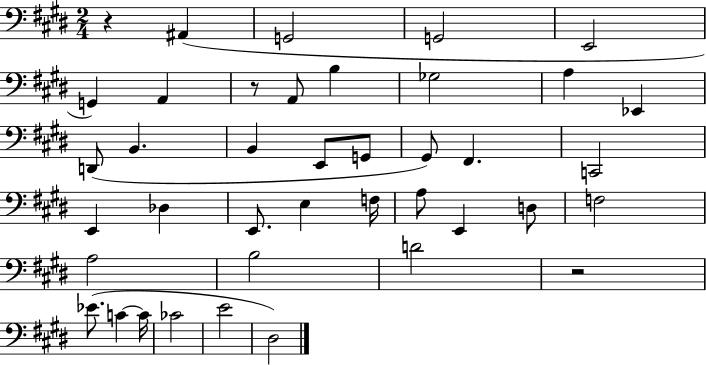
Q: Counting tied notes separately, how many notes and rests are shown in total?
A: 40